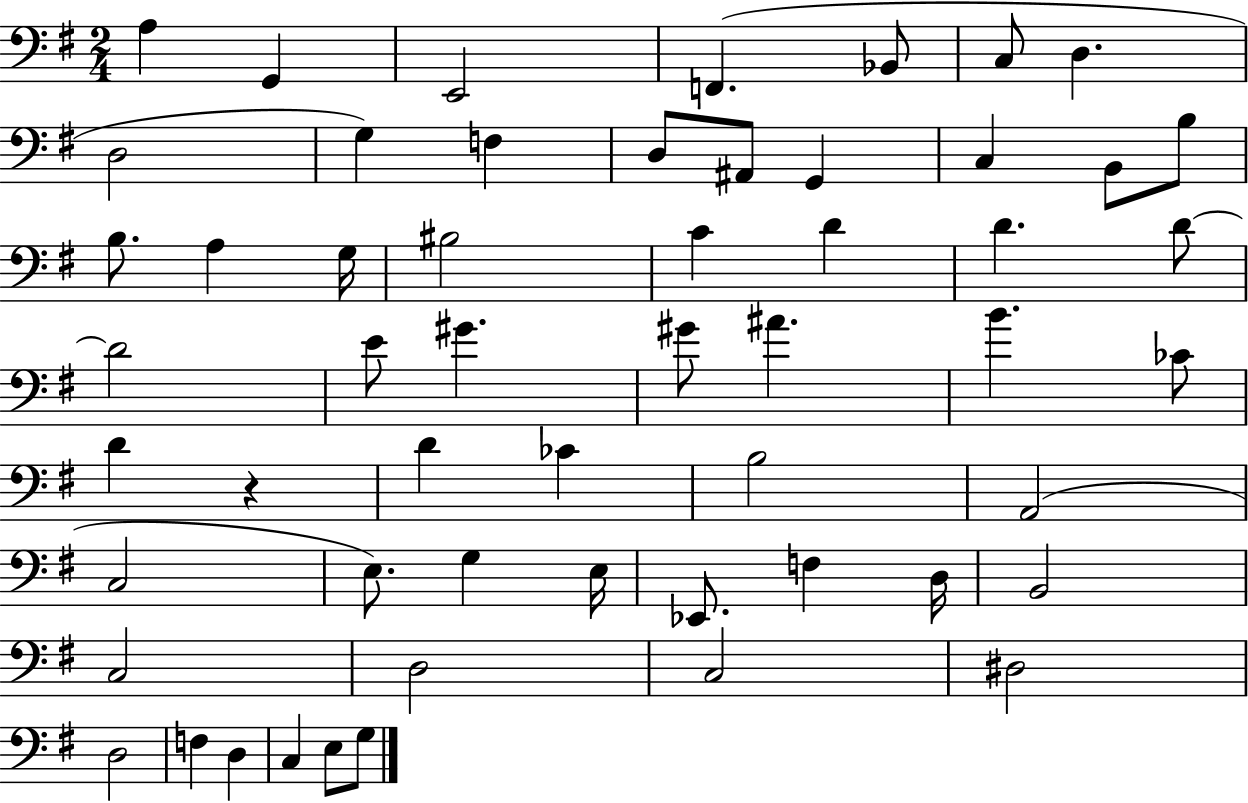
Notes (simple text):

A3/q G2/q E2/h F2/q. Bb2/e C3/e D3/q. D3/h G3/q F3/q D3/e A#2/e G2/q C3/q B2/e B3/e B3/e. A3/q G3/s B#3/h C4/q D4/q D4/q. D4/e D4/h E4/e G#4/q. G#4/e A#4/q. B4/q. Cb4/e D4/q R/q D4/q Cb4/q B3/h A2/h C3/h E3/e. G3/q E3/s Eb2/e. F3/q D3/s B2/h C3/h D3/h C3/h D#3/h D3/h F3/q D3/q C3/q E3/e G3/e